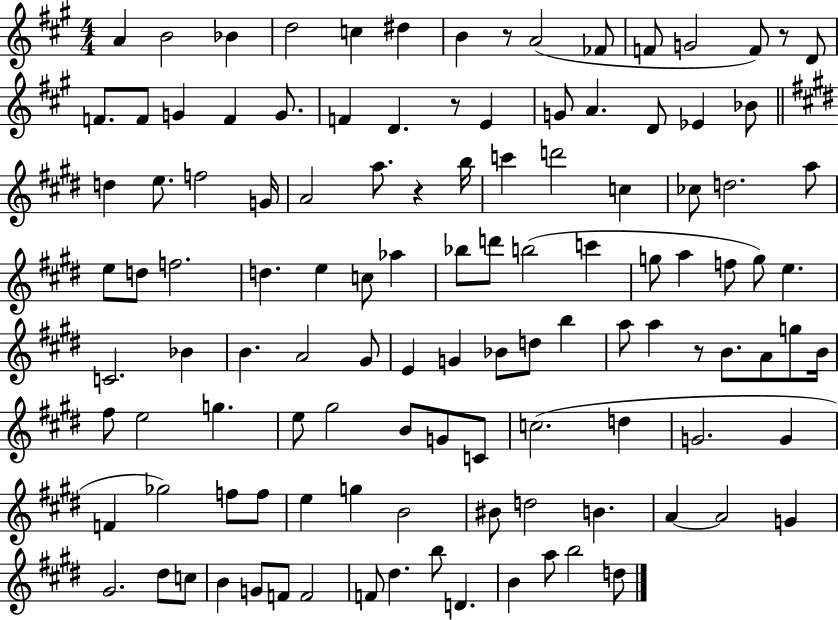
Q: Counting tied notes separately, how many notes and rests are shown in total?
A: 116